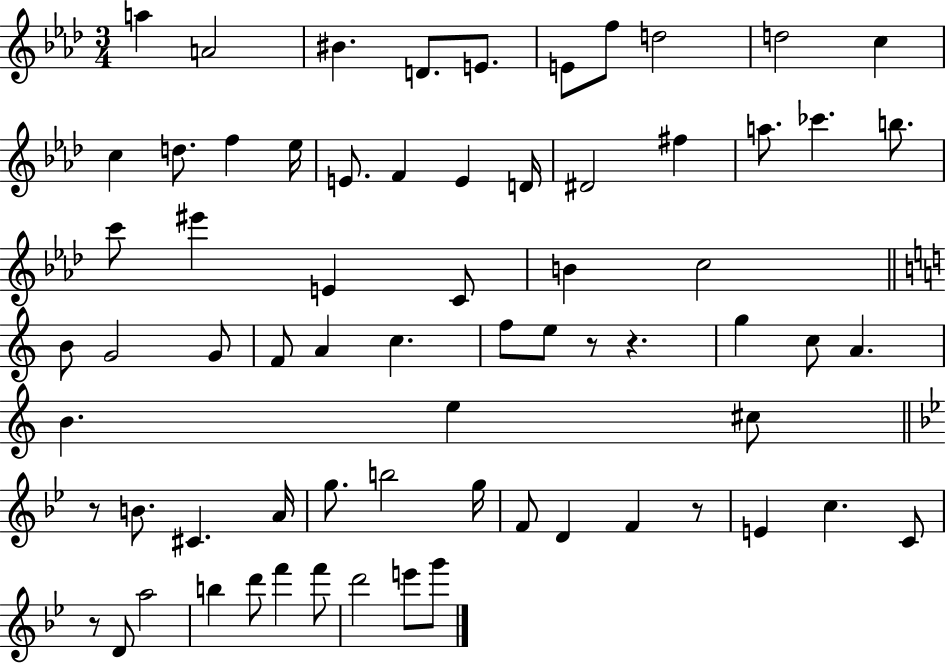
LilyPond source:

{
  \clef treble
  \numericTimeSignature
  \time 3/4
  \key aes \major
  a''4 a'2 | bis'4. d'8. e'8. | e'8 f''8 d''2 | d''2 c''4 | \break c''4 d''8. f''4 ees''16 | e'8. f'4 e'4 d'16 | dis'2 fis''4 | a''8. ces'''4. b''8. | \break c'''8 eis'''4 e'4 c'8 | b'4 c''2 | \bar "||" \break \key c \major b'8 g'2 g'8 | f'8 a'4 c''4. | f''8 e''8 r8 r4. | g''4 c''8 a'4. | \break b'4. e''4 cis''8 | \bar "||" \break \key bes \major r8 b'8. cis'4. a'16 | g''8. b''2 g''16 | f'8 d'4 f'4 r8 | e'4 c''4. c'8 | \break r8 d'8 a''2 | b''4 d'''8 f'''4 f'''8 | d'''2 e'''8 g'''8 | \bar "|."
}